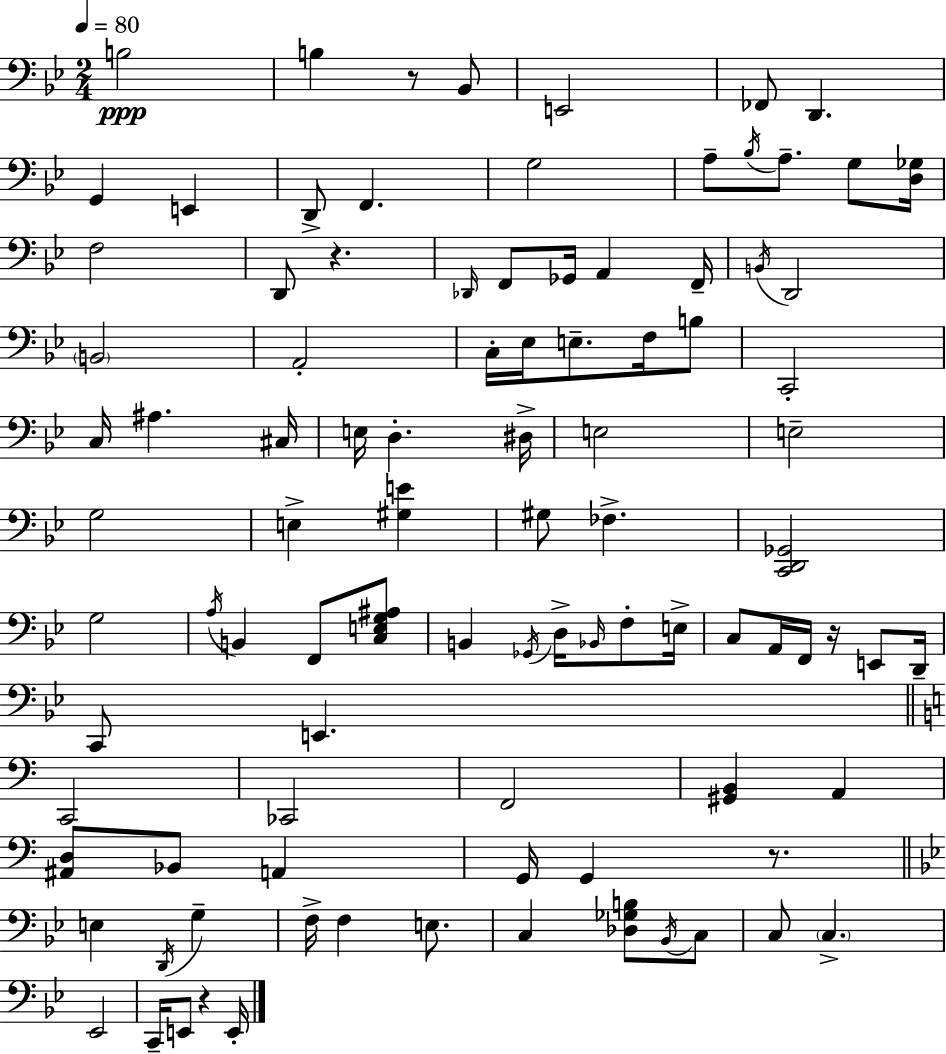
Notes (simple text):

B3/h B3/q R/e Bb2/e E2/h Fb2/e D2/q. G2/q E2/q D2/e F2/q. G3/h A3/e {Bb3/s} A3/e. G3/e [D3,Gb3]/s F3/h D2/e R/q. {Db2/s} F2/e Gb2/s A2/q F2/s {B2/s} D2/h B2/h A2/h C3/s Eb3/s E3/e. F3/s B3/e C2/h C3/s A#3/q. C#3/s E3/s D3/q. D#3/s E3/h E3/h G3/h E3/q [G#3,E4]/q G#3/e Fb3/q. [C2,D2,Gb2]/h G3/h {A3/s} B2/q F2/e [C3,E3,G3,A#3]/e B2/q {Gb2/s} D3/s {Bb2/s} F3/e E3/s C3/e A2/s F2/s R/s E2/e D2/s C2/e E2/q. C2/h Cb2/h F2/h [G#2,B2]/q A2/q [A#2,D3]/e Bb2/e A2/q G2/s G2/q R/e. E3/q {D2/s} G3/q F3/s F3/q E3/e. C3/q [Db3,Gb3,B3]/e {Bb2/s} C3/e C3/e C3/q. Eb2/h C2/s E2/e R/q E2/s